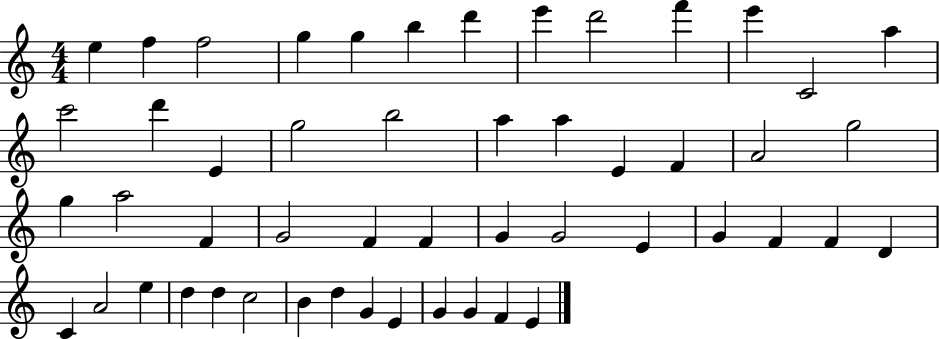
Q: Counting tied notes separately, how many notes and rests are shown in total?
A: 51